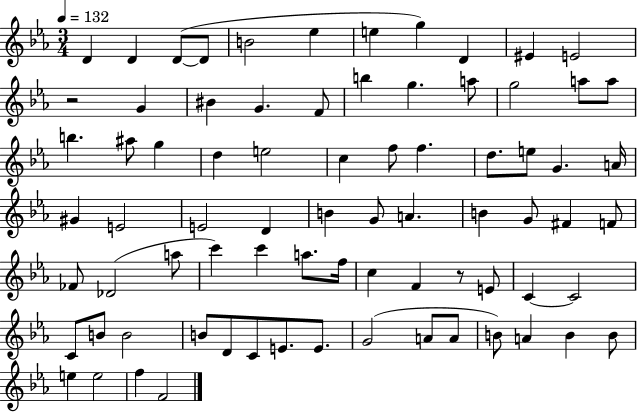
{
  \clef treble
  \numericTimeSignature
  \time 3/4
  \key ees \major
  \tempo 4 = 132
  d'4 d'4 d'8~( d'8 | b'2 ees''4 | e''4 g''4) d'4 | eis'4 e'2 | \break r2 g'4 | bis'4 g'4. f'8 | b''4 g''4. a''8 | g''2 a''8 a''8 | \break b''4. ais''8 g''4 | d''4 e''2 | c''4 f''8 f''4. | d''8. e''8 g'4. a'16 | \break gis'4 e'2 | e'2 d'4 | b'4 g'8 a'4. | b'4 g'8 fis'4 f'8 | \break fes'8 des'2( a''8 | c'''4) c'''4 a''8. f''16 | c''4 f'4 r8 e'8 | c'4~ c'2 | \break c'8 b'8 b'2 | b'8 d'8 c'8 e'8. e'8. | g'2( a'8 a'8 | b'8) a'4 b'4 b'8 | \break e''4 e''2 | f''4 f'2 | \bar "|."
}